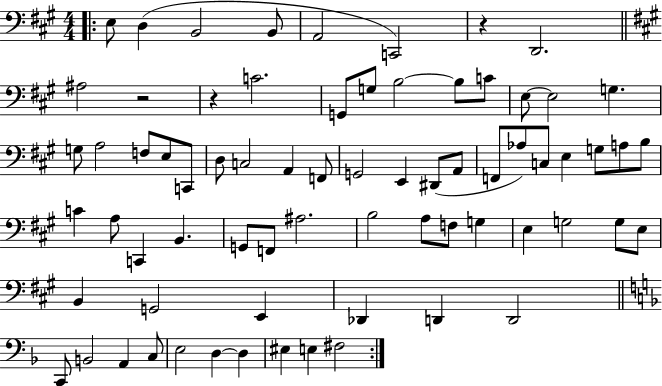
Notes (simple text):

E3/e D3/q B2/h B2/e A2/h C2/h R/q D2/h. A#3/h R/h R/q C4/h. G2/e G3/e B3/h B3/e C4/e E3/e E3/h G3/q. G3/e A3/h F3/e E3/e C2/e D3/e C3/h A2/q F2/e G2/h E2/q D#2/e A2/e F2/e Ab3/e C3/e E3/q G3/e A3/e B3/e C4/q A3/e C2/q B2/q. G2/e F2/e A#3/h. B3/h A3/e F3/e G3/q E3/q G3/h G3/e E3/e B2/q G2/h E2/q Db2/q D2/q D2/h C2/e B2/h A2/q C3/e E3/h D3/q D3/q E#3/q E3/q F#3/h